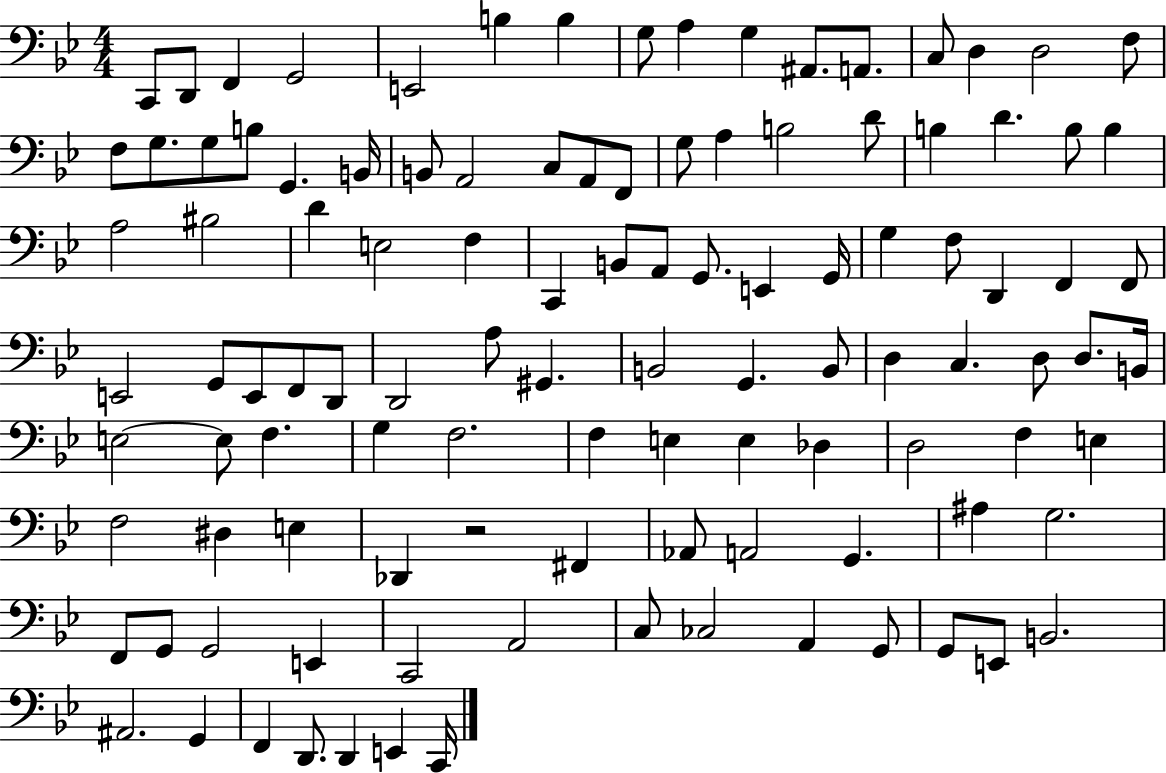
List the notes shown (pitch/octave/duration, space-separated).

C2/e D2/e F2/q G2/h E2/h B3/q B3/q G3/e A3/q G3/q A#2/e. A2/e. C3/e D3/q D3/h F3/e F3/e G3/e. G3/e B3/e G2/q. B2/s B2/e A2/h C3/e A2/e F2/e G3/e A3/q B3/h D4/e B3/q D4/q. B3/e B3/q A3/h B#3/h D4/q E3/h F3/q C2/q B2/e A2/e G2/e. E2/q G2/s G3/q F3/e D2/q F2/q F2/e E2/h G2/e E2/e F2/e D2/e D2/h A3/e G#2/q. B2/h G2/q. B2/e D3/q C3/q. D3/e D3/e. B2/s E3/h E3/e F3/q. G3/q F3/h. F3/q E3/q E3/q Db3/q D3/h F3/q E3/q F3/h D#3/q E3/q Db2/q R/h F#2/q Ab2/e A2/h G2/q. A#3/q G3/h. F2/e G2/e G2/h E2/q C2/h A2/h C3/e Cb3/h A2/q G2/e G2/e E2/e B2/h. A#2/h. G2/q F2/q D2/e. D2/q E2/q C2/s